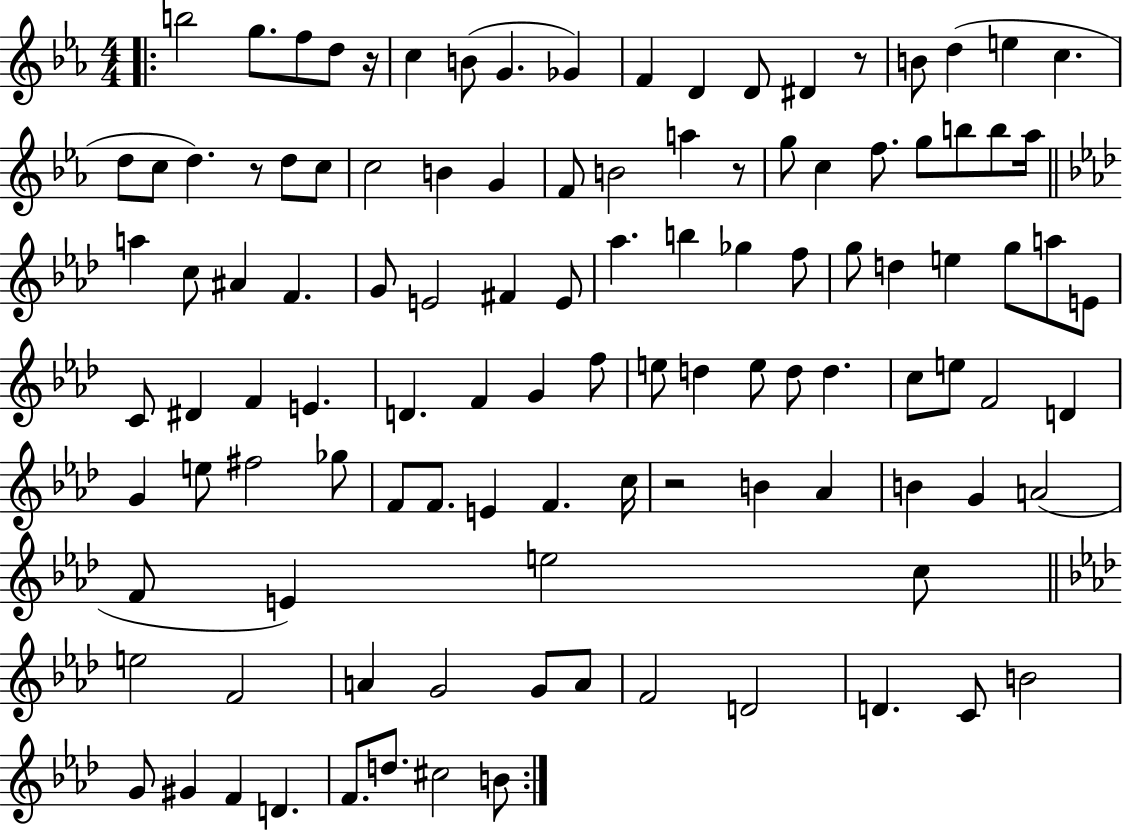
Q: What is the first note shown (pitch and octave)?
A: B5